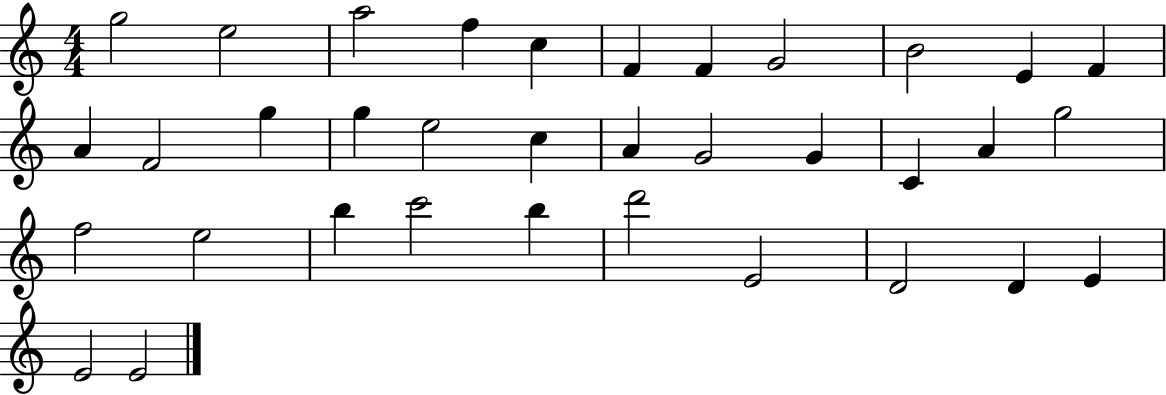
G5/h E5/h A5/h F5/q C5/q F4/q F4/q G4/h B4/h E4/q F4/q A4/q F4/h G5/q G5/q E5/h C5/q A4/q G4/h G4/q C4/q A4/q G5/h F5/h E5/h B5/q C6/h B5/q D6/h E4/h D4/h D4/q E4/q E4/h E4/h